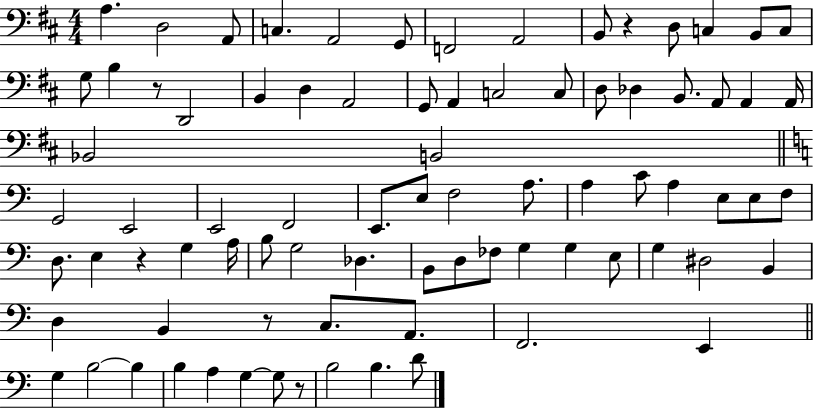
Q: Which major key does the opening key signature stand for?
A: D major